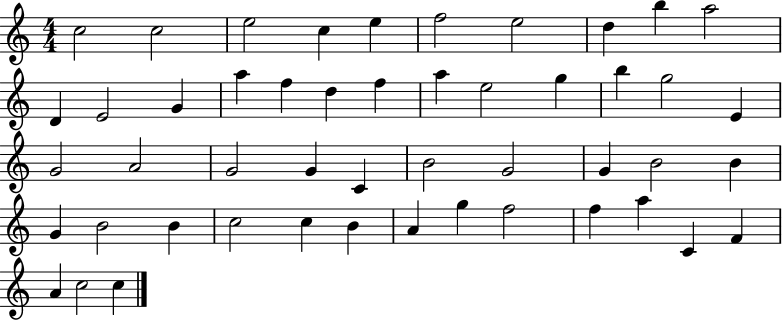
C5/h C5/h E5/h C5/q E5/q F5/h E5/h D5/q B5/q A5/h D4/q E4/h G4/q A5/q F5/q D5/q F5/q A5/q E5/h G5/q B5/q G5/h E4/q G4/h A4/h G4/h G4/q C4/q B4/h G4/h G4/q B4/h B4/q G4/q B4/h B4/q C5/h C5/q B4/q A4/q G5/q F5/h F5/q A5/q C4/q F4/q A4/q C5/h C5/q